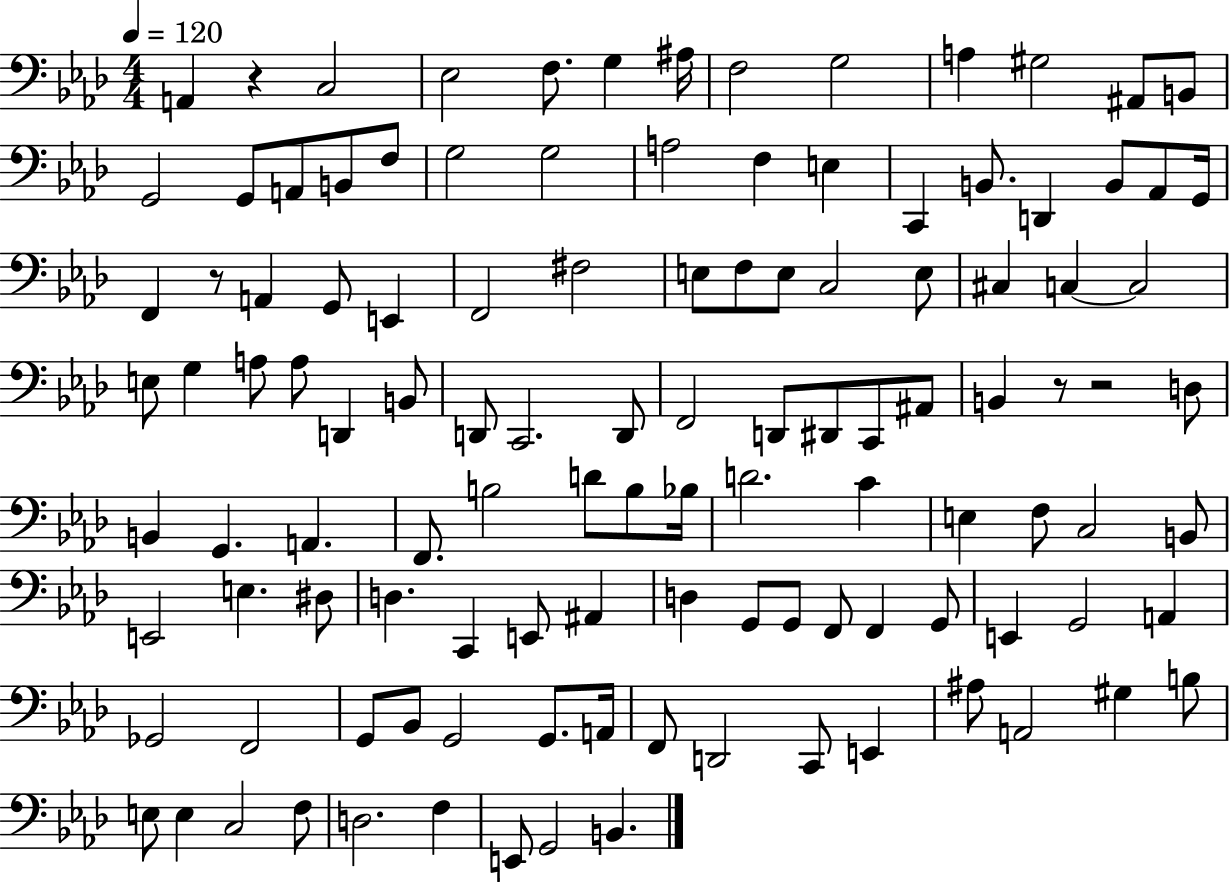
{
  \clef bass
  \numericTimeSignature
  \time 4/4
  \key aes \major
  \tempo 4 = 120
  a,4 r4 c2 | ees2 f8. g4 ais16 | f2 g2 | a4 gis2 ais,8 b,8 | \break g,2 g,8 a,8 b,8 f8 | g2 g2 | a2 f4 e4 | c,4 b,8. d,4 b,8 aes,8 g,16 | \break f,4 r8 a,4 g,8 e,4 | f,2 fis2 | e8 f8 e8 c2 e8 | cis4 c4~ c2 | \break e8 g4 a8 a8 d,4 b,8 | d,8 c,2. d,8 | f,2 d,8 dis,8 c,8 ais,8 | b,4 r8 r2 d8 | \break b,4 g,4. a,4. | f,8. b2 d'8 b8 bes16 | d'2. c'4 | e4 f8 c2 b,8 | \break e,2 e4. dis8 | d4. c,4 e,8 ais,4 | d4 g,8 g,8 f,8 f,4 g,8 | e,4 g,2 a,4 | \break ges,2 f,2 | g,8 bes,8 g,2 g,8. a,16 | f,8 d,2 c,8 e,4 | ais8 a,2 gis4 b8 | \break e8 e4 c2 f8 | d2. f4 | e,8 g,2 b,4. | \bar "|."
}